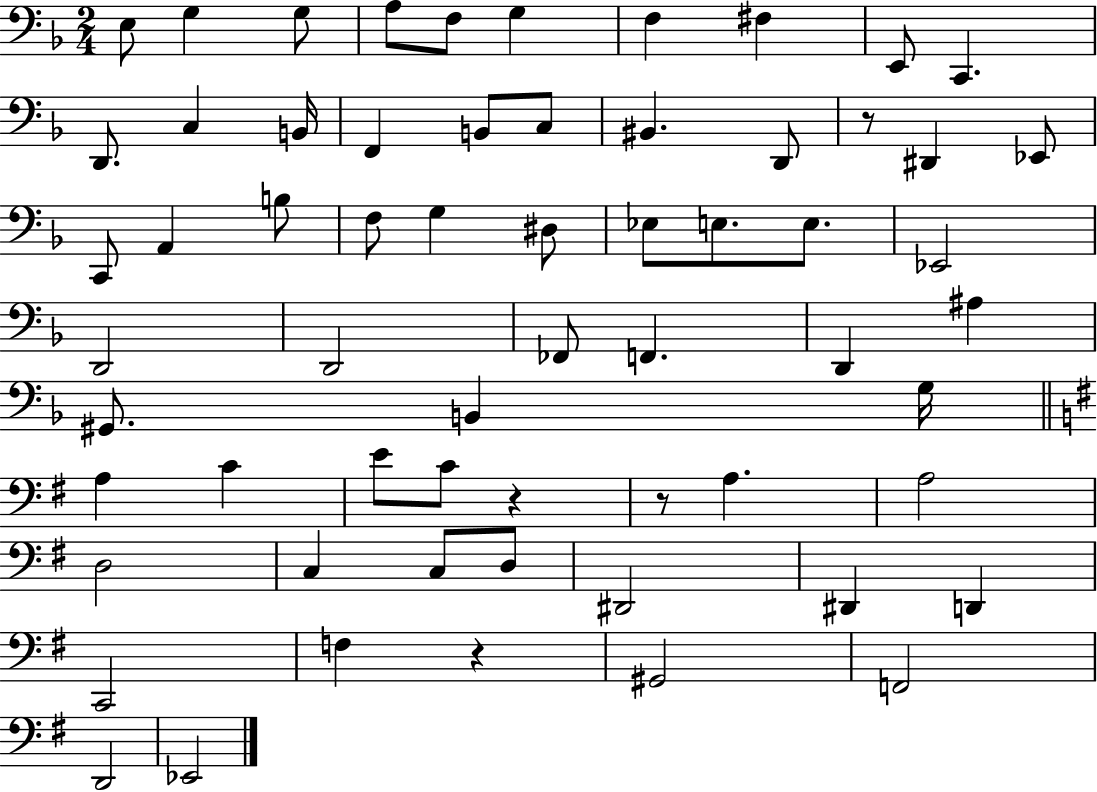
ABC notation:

X:1
T:
M:2/4
L:1/8
K:F clef=bass
E, G,2 G, | A, F, G,2 | F,2 ^F,2 | E,, C,,3 |
D,,3/2 C,2 =B,,/2 | F,,2 =B,, C, | ^B,,3 D,, | z ^D,,2 _E,, |
C,, A,,2 =B, | F, G,2 ^D, | _E, =E,3/2 =E,3/2 | _E,,4 |
D,,4 | D,,4 | _F,, =F,,3 | D,,2 ^A,2 |
^G,,3/2 =B,,2 =G,/2 ||
K:G clef=bass
A,2 C2 | E C z2 | z A,3 | A,4 |
D,4 | C,2 C, D, | ^D,,4 | ^D,,2 =D,,2 |
C,,4 | =F,2 z2 | ^G,,4 | =F,,4 |
D,,4 | _E,,4 |]